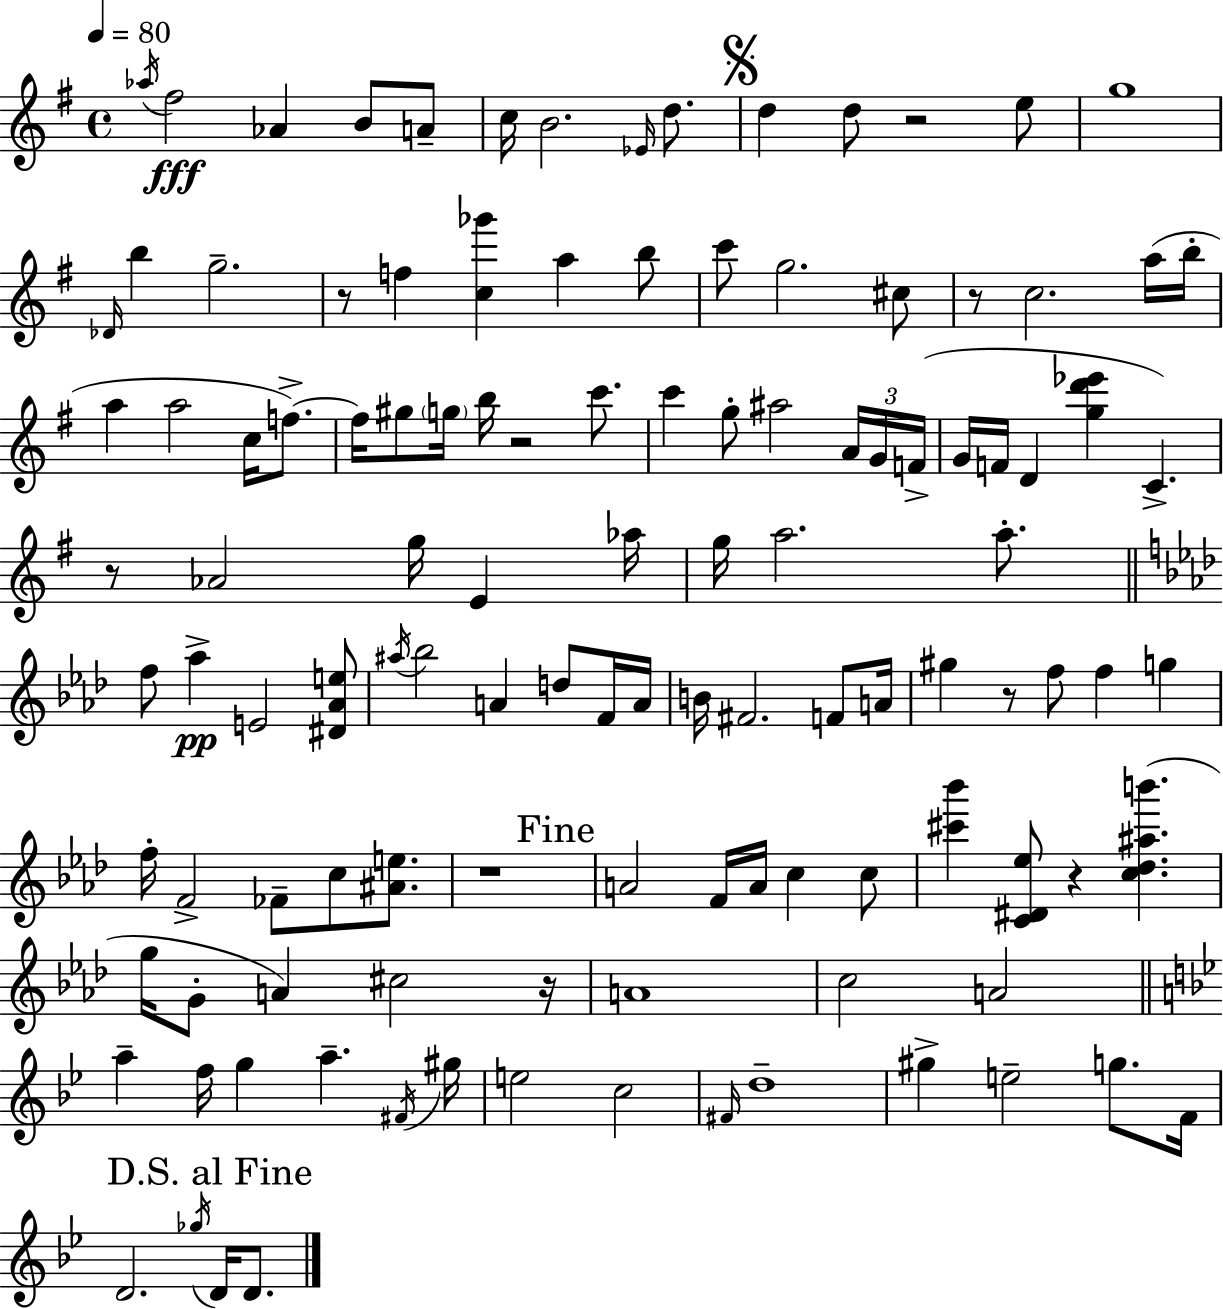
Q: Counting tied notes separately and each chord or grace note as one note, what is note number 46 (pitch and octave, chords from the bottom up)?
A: C4